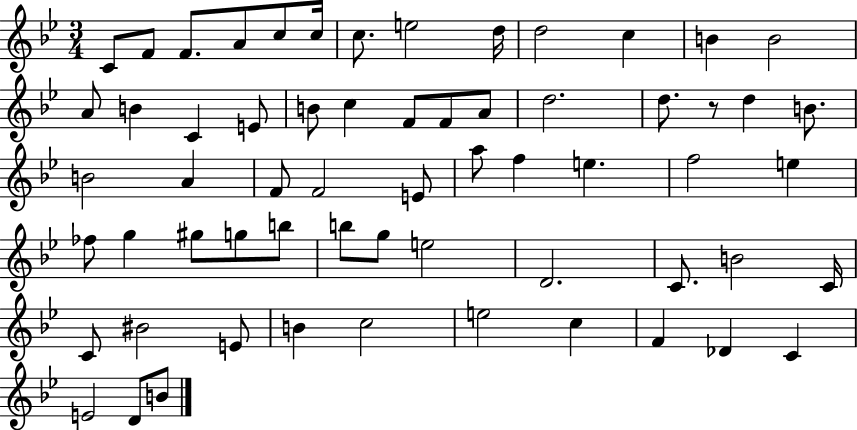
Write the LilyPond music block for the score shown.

{
  \clef treble
  \numericTimeSignature
  \time 3/4
  \key bes \major
  c'8 f'8 f'8. a'8 c''8 c''16 | c''8. e''2 d''16 | d''2 c''4 | b'4 b'2 | \break a'8 b'4 c'4 e'8 | b'8 c''4 f'8 f'8 a'8 | d''2. | d''8. r8 d''4 b'8. | \break b'2 a'4 | f'8 f'2 e'8 | a''8 f''4 e''4. | f''2 e''4 | \break fes''8 g''4 gis''8 g''8 b''8 | b''8 g''8 e''2 | d'2. | c'8. b'2 c'16 | \break c'8 bis'2 e'8 | b'4 c''2 | e''2 c''4 | f'4 des'4 c'4 | \break e'2 d'8 b'8 | \bar "|."
}